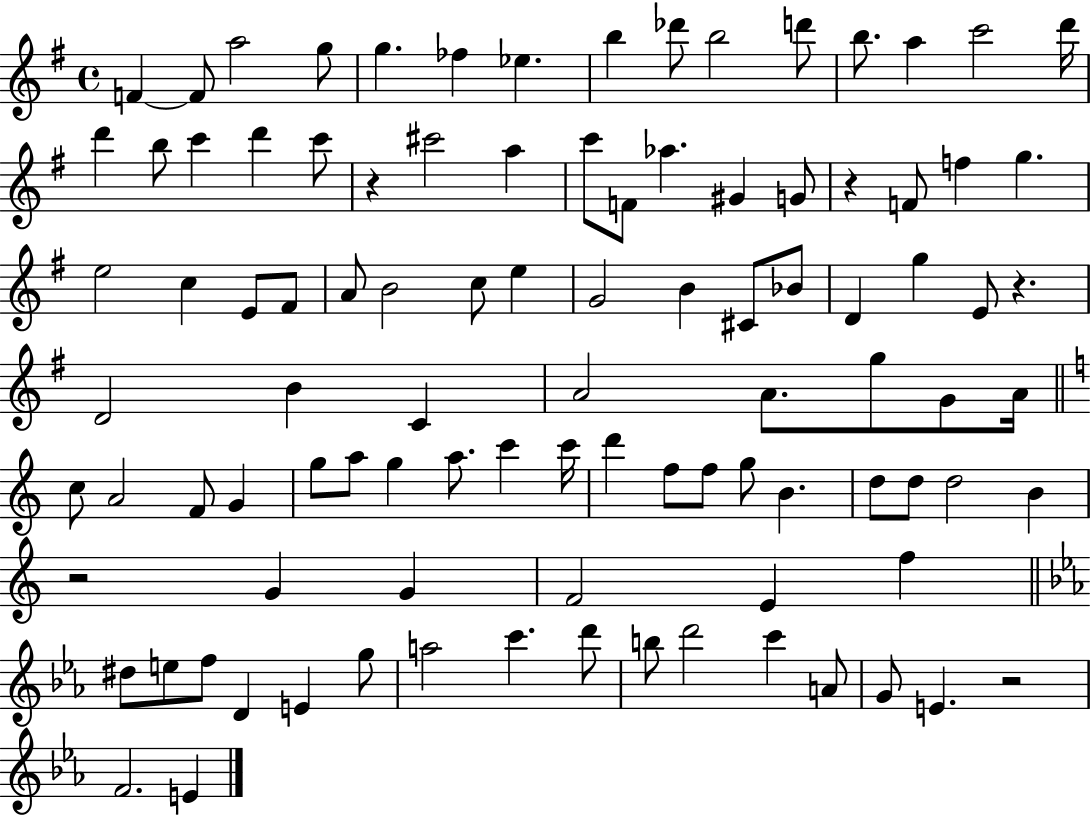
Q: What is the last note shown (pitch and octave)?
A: E4